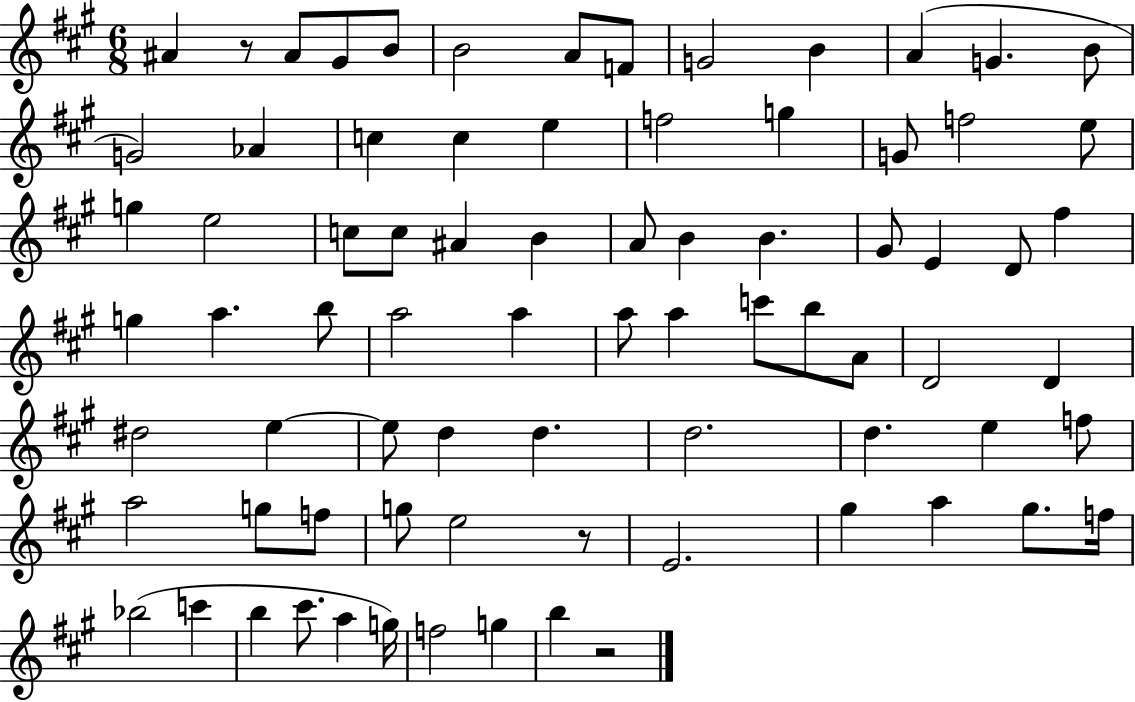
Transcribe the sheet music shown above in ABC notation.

X:1
T:
M:6/8
L:1/8
K:A
^A2 z ^A G B | B4 A =F | =G4 B2 | (A2 =G3 B |
=G4) _A2 | =c2 =c2 e2 | =f4 =g2 | =G =f4 e |
=g2 e4 | =c =c ^A2 B2 | A B2 B3 | G E2 D f2 |
=g2 a3 b | a4 a2 | a a2 =c' b A | D4 D2 |
^d4 e2- | e d2 d3 | d6 | d3 e2 =f |
a4 =g =f | =g e4 z | E6 | g2 a2 g3/2 =f/2 |
(_b4 =c'2 | b2 c'3/2 a2 =g/2) | =f4 =g2 | b2 z4 |]